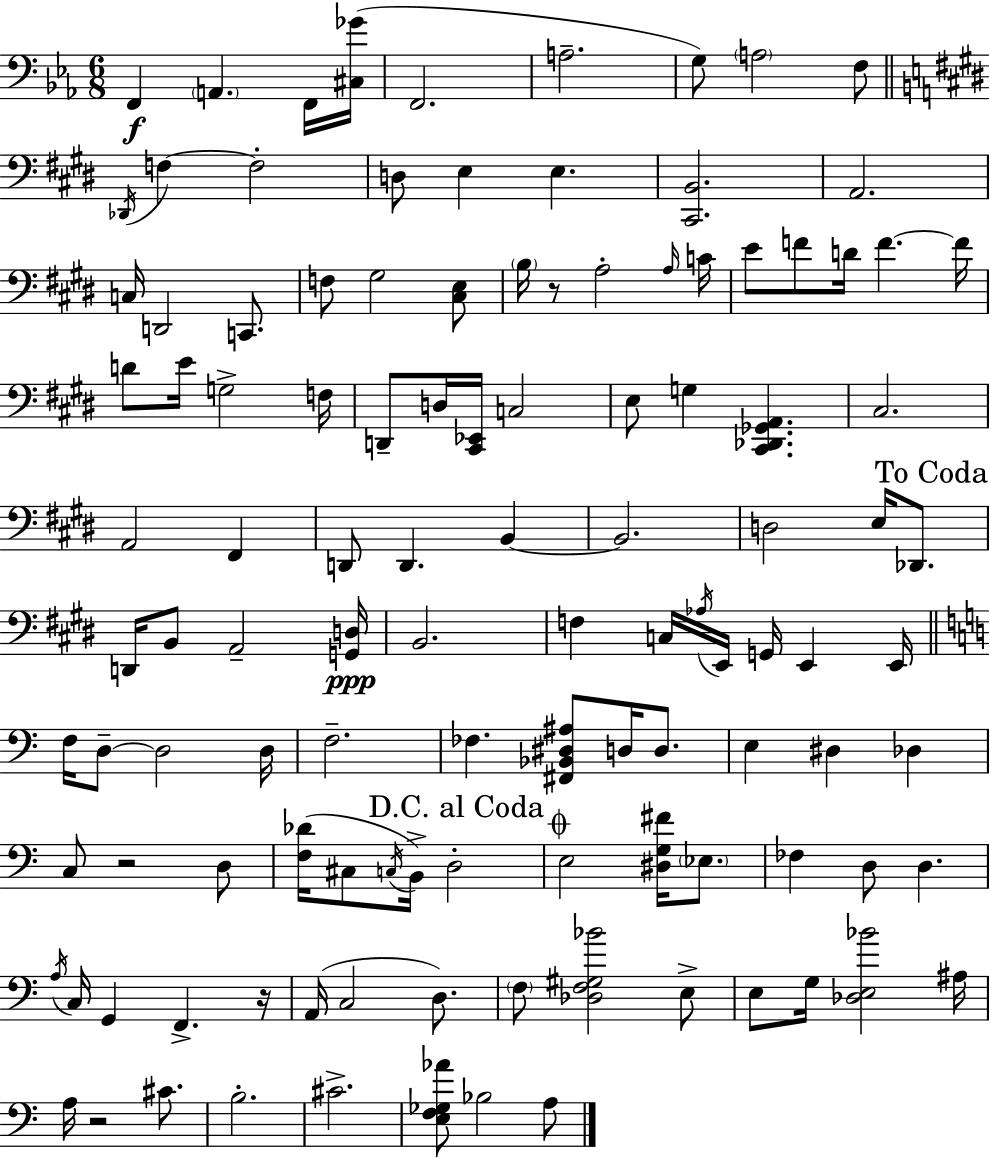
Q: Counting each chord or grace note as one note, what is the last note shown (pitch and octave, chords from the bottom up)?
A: A3